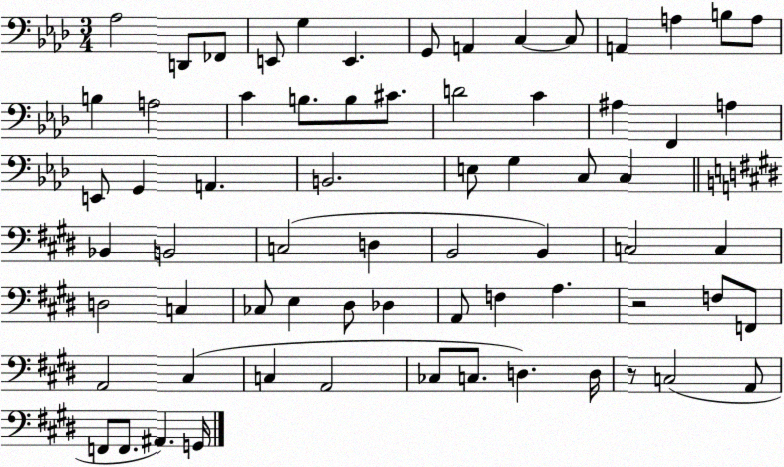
X:1
T:
M:3/4
L:1/8
K:Ab clef=bass
A,4 =D,, _F,, | =E,, G,2 =E,,3 | G,, =A,,2 C,2- C, | =A,,2 =A,2 =B, =A, |
=B,2 =A,4 | C2 =B,3/2 =B, ^C3/2 | =D4 C2 | ^A,2 F,,2 =A,2 |
=E,, G,,2 =A,,3 | =B,,6 | =E, G,2 C, C,2 ||
K:E clef=bass
_B,,2 =B,,4 | (=C,4 =D,2 | B,,4 B,,2) | =C,4 =C,2 |
=D,4 =C,2 | _C, E,2 D, _D,2 | A,, =F,2 A,3 | z4 =F, =F,, |
A,,4 (C,2 | =C,2 A,,4 | _C, =C,3/2 =D,3) =D,/2 | z (=C,4 A,, |
=F,, =F,,3/2 ^A,,3) =G,,/2 |]